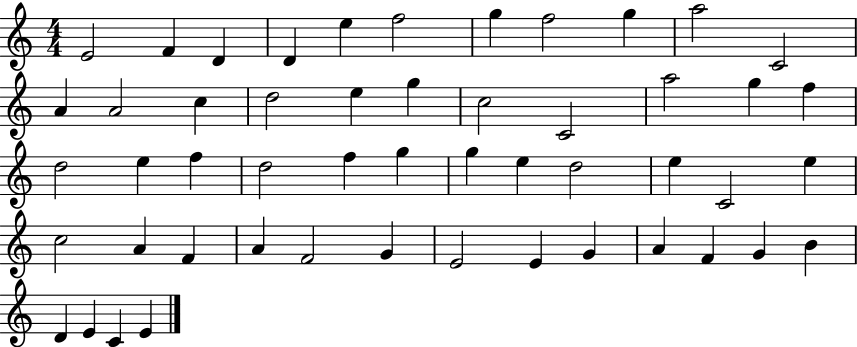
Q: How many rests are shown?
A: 0